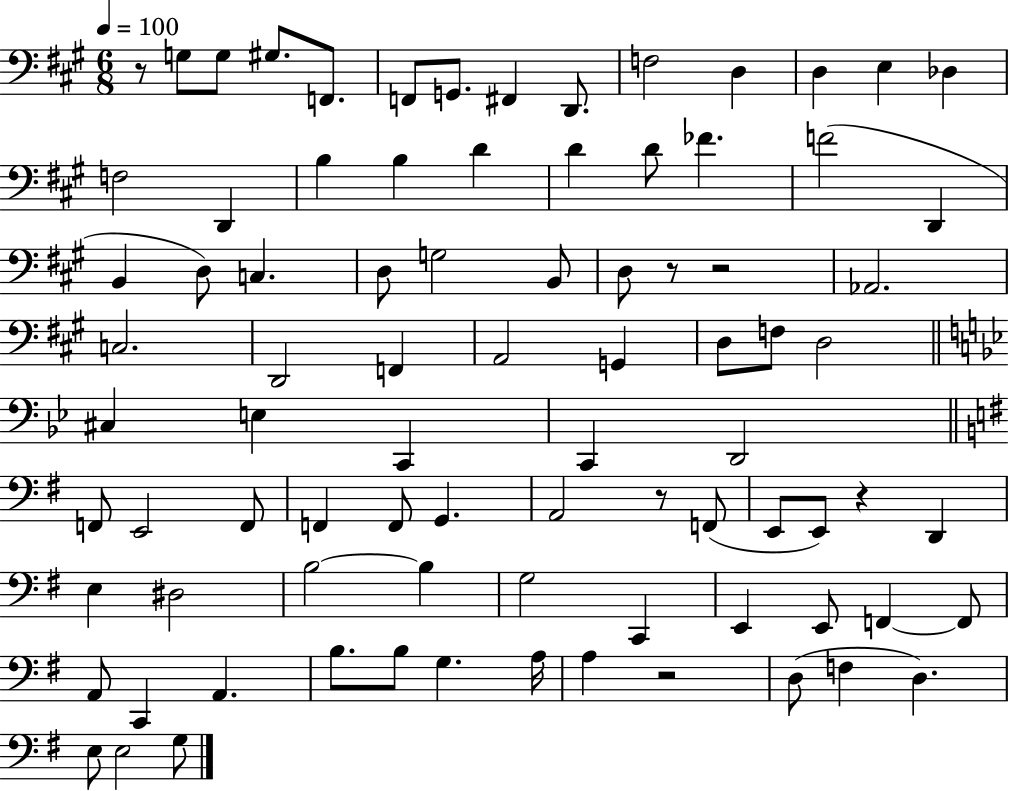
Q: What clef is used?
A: bass